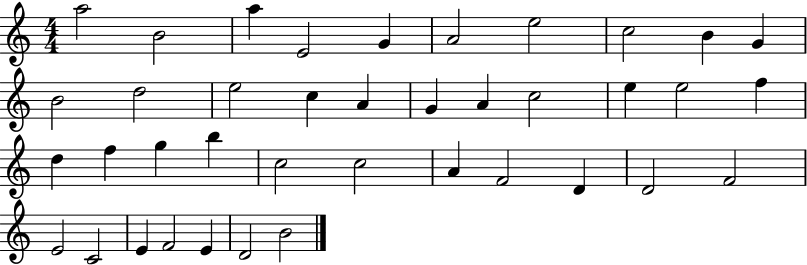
{
  \clef treble
  \numericTimeSignature
  \time 4/4
  \key c \major
  a''2 b'2 | a''4 e'2 g'4 | a'2 e''2 | c''2 b'4 g'4 | \break b'2 d''2 | e''2 c''4 a'4 | g'4 a'4 c''2 | e''4 e''2 f''4 | \break d''4 f''4 g''4 b''4 | c''2 c''2 | a'4 f'2 d'4 | d'2 f'2 | \break e'2 c'2 | e'4 f'2 e'4 | d'2 b'2 | \bar "|."
}